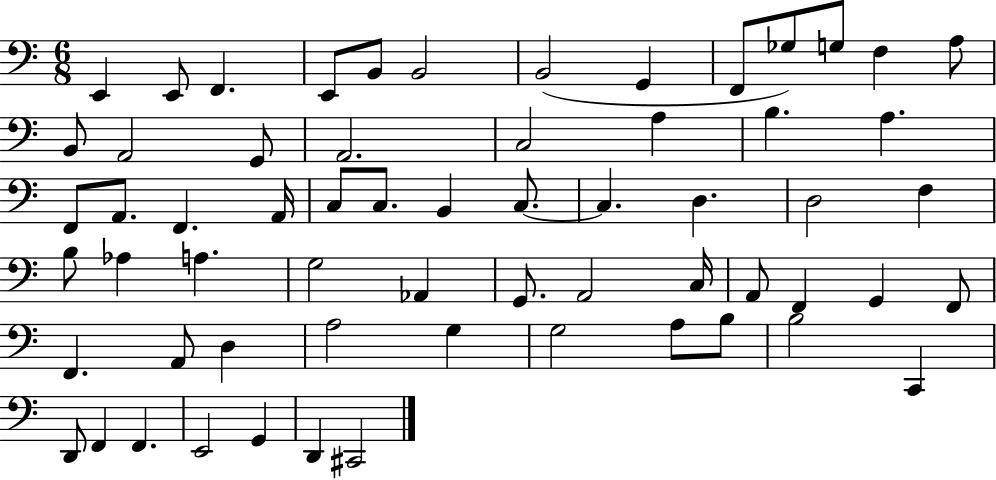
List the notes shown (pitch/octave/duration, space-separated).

E2/q E2/e F2/q. E2/e B2/e B2/h B2/h G2/q F2/e Gb3/e G3/e F3/q A3/e B2/e A2/h G2/e A2/h. C3/h A3/q B3/q. A3/q. F2/e A2/e. F2/q. A2/s C3/e C3/e. B2/q C3/e. C3/q. D3/q. D3/h F3/q B3/e Ab3/q A3/q. G3/h Ab2/q G2/e. A2/h C3/s A2/e F2/q G2/q F2/e F2/q. A2/e D3/q A3/h G3/q G3/h A3/e B3/e B3/h C2/q D2/e F2/q F2/q. E2/h G2/q D2/q C#2/h